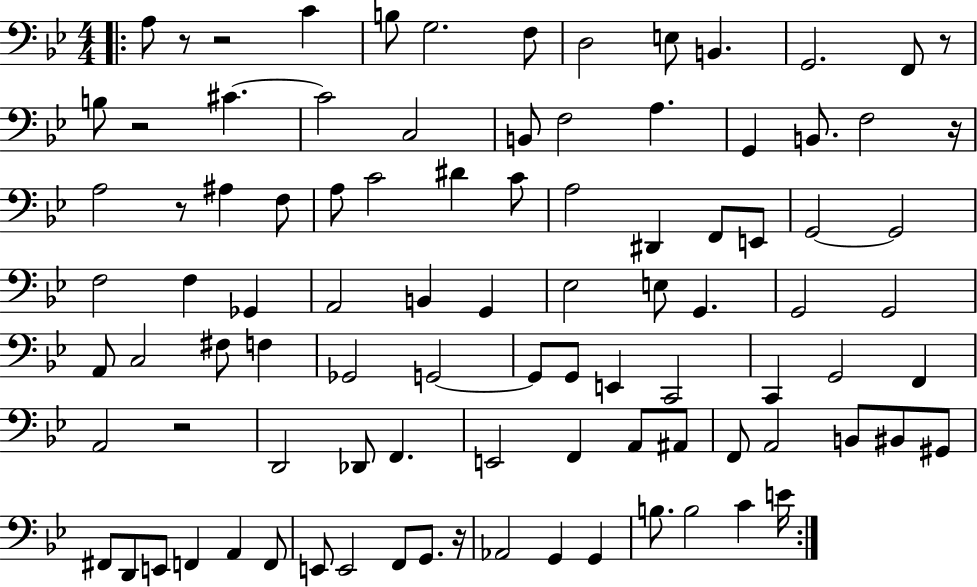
X:1
T:
M:4/4
L:1/8
K:Bb clef=bass
|: A, z z4 C2 | =B, G,6 F, | D,4 =E, =B,,3 | G,,6 F,, z |
=B, z4 ^C3- | ^C4 =C,4 | =B,, F,4 A,3 | G,,2 =B,,3/2 F,4 z/2 |
A,4 z ^A,2 F, | A, C4 ^D2 C | A,4 ^D,,2 F,, =E,, | G,,4- G,,4 |
F,4 F,2 _G,,2 | A,,4 =B,,2 G,,2 | E,4 =E, G,,3 | G,,4 G,,4 |
A,, C,4 ^F, =F,2 | _G,,4 =G,,4- | G,, G,, =E,,2 C,,4 | C,,2 G,,4 F,,2 |
A,,4 z4 | D,,4 _D,, F,,3 | =E,,4 F,,2 A,, ^A,, | F,, A,,4 =B,, ^B,, ^G,, |
^F,, D,, =E,, =F,,2 A,,2 =F,, | =E,, =E,,4 F,, G,,3/2 z/2 | _A,,4 G,,2 G,,2 | =B,3/2 =B,4 C2 =E/2 :|